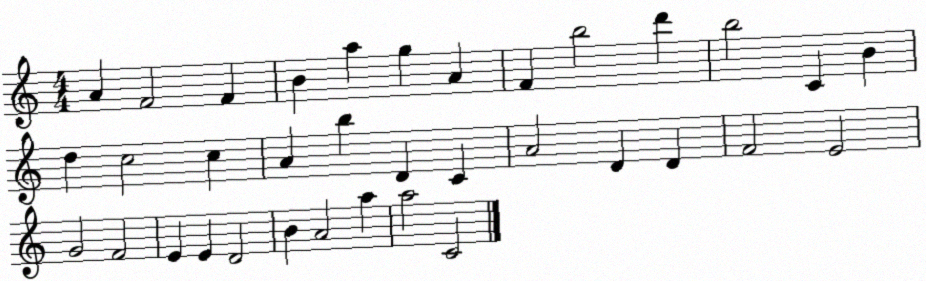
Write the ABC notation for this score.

X:1
T:
M:4/4
L:1/8
K:C
A2 F4 F2 | B2 a2 g2 A2 | F2 b4 d'2 | b4 C2 B2 |
d2 c4 c2 | A2 b2 D2 C2 | A4 D2 D2 | F4 E4 |
G4 F4 | E2 E2 D4 | B2 A4 a2 | a4 C4 |]